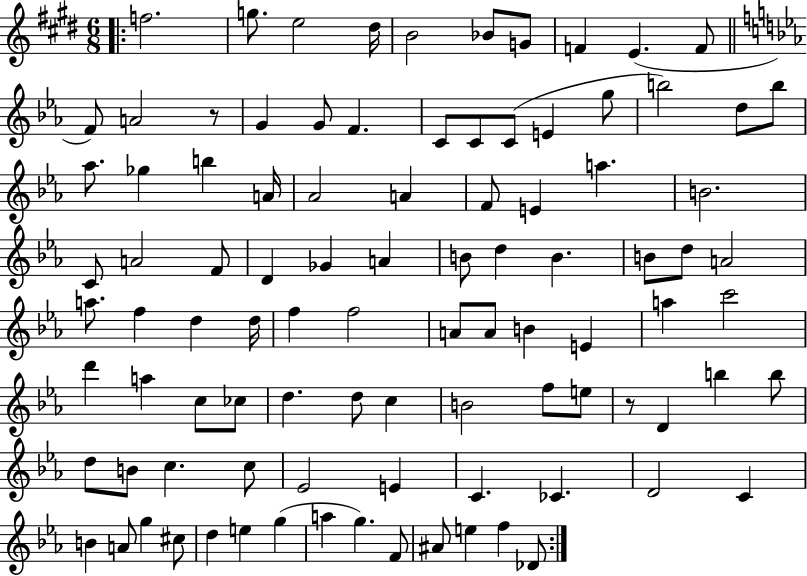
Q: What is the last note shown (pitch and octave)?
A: Db4